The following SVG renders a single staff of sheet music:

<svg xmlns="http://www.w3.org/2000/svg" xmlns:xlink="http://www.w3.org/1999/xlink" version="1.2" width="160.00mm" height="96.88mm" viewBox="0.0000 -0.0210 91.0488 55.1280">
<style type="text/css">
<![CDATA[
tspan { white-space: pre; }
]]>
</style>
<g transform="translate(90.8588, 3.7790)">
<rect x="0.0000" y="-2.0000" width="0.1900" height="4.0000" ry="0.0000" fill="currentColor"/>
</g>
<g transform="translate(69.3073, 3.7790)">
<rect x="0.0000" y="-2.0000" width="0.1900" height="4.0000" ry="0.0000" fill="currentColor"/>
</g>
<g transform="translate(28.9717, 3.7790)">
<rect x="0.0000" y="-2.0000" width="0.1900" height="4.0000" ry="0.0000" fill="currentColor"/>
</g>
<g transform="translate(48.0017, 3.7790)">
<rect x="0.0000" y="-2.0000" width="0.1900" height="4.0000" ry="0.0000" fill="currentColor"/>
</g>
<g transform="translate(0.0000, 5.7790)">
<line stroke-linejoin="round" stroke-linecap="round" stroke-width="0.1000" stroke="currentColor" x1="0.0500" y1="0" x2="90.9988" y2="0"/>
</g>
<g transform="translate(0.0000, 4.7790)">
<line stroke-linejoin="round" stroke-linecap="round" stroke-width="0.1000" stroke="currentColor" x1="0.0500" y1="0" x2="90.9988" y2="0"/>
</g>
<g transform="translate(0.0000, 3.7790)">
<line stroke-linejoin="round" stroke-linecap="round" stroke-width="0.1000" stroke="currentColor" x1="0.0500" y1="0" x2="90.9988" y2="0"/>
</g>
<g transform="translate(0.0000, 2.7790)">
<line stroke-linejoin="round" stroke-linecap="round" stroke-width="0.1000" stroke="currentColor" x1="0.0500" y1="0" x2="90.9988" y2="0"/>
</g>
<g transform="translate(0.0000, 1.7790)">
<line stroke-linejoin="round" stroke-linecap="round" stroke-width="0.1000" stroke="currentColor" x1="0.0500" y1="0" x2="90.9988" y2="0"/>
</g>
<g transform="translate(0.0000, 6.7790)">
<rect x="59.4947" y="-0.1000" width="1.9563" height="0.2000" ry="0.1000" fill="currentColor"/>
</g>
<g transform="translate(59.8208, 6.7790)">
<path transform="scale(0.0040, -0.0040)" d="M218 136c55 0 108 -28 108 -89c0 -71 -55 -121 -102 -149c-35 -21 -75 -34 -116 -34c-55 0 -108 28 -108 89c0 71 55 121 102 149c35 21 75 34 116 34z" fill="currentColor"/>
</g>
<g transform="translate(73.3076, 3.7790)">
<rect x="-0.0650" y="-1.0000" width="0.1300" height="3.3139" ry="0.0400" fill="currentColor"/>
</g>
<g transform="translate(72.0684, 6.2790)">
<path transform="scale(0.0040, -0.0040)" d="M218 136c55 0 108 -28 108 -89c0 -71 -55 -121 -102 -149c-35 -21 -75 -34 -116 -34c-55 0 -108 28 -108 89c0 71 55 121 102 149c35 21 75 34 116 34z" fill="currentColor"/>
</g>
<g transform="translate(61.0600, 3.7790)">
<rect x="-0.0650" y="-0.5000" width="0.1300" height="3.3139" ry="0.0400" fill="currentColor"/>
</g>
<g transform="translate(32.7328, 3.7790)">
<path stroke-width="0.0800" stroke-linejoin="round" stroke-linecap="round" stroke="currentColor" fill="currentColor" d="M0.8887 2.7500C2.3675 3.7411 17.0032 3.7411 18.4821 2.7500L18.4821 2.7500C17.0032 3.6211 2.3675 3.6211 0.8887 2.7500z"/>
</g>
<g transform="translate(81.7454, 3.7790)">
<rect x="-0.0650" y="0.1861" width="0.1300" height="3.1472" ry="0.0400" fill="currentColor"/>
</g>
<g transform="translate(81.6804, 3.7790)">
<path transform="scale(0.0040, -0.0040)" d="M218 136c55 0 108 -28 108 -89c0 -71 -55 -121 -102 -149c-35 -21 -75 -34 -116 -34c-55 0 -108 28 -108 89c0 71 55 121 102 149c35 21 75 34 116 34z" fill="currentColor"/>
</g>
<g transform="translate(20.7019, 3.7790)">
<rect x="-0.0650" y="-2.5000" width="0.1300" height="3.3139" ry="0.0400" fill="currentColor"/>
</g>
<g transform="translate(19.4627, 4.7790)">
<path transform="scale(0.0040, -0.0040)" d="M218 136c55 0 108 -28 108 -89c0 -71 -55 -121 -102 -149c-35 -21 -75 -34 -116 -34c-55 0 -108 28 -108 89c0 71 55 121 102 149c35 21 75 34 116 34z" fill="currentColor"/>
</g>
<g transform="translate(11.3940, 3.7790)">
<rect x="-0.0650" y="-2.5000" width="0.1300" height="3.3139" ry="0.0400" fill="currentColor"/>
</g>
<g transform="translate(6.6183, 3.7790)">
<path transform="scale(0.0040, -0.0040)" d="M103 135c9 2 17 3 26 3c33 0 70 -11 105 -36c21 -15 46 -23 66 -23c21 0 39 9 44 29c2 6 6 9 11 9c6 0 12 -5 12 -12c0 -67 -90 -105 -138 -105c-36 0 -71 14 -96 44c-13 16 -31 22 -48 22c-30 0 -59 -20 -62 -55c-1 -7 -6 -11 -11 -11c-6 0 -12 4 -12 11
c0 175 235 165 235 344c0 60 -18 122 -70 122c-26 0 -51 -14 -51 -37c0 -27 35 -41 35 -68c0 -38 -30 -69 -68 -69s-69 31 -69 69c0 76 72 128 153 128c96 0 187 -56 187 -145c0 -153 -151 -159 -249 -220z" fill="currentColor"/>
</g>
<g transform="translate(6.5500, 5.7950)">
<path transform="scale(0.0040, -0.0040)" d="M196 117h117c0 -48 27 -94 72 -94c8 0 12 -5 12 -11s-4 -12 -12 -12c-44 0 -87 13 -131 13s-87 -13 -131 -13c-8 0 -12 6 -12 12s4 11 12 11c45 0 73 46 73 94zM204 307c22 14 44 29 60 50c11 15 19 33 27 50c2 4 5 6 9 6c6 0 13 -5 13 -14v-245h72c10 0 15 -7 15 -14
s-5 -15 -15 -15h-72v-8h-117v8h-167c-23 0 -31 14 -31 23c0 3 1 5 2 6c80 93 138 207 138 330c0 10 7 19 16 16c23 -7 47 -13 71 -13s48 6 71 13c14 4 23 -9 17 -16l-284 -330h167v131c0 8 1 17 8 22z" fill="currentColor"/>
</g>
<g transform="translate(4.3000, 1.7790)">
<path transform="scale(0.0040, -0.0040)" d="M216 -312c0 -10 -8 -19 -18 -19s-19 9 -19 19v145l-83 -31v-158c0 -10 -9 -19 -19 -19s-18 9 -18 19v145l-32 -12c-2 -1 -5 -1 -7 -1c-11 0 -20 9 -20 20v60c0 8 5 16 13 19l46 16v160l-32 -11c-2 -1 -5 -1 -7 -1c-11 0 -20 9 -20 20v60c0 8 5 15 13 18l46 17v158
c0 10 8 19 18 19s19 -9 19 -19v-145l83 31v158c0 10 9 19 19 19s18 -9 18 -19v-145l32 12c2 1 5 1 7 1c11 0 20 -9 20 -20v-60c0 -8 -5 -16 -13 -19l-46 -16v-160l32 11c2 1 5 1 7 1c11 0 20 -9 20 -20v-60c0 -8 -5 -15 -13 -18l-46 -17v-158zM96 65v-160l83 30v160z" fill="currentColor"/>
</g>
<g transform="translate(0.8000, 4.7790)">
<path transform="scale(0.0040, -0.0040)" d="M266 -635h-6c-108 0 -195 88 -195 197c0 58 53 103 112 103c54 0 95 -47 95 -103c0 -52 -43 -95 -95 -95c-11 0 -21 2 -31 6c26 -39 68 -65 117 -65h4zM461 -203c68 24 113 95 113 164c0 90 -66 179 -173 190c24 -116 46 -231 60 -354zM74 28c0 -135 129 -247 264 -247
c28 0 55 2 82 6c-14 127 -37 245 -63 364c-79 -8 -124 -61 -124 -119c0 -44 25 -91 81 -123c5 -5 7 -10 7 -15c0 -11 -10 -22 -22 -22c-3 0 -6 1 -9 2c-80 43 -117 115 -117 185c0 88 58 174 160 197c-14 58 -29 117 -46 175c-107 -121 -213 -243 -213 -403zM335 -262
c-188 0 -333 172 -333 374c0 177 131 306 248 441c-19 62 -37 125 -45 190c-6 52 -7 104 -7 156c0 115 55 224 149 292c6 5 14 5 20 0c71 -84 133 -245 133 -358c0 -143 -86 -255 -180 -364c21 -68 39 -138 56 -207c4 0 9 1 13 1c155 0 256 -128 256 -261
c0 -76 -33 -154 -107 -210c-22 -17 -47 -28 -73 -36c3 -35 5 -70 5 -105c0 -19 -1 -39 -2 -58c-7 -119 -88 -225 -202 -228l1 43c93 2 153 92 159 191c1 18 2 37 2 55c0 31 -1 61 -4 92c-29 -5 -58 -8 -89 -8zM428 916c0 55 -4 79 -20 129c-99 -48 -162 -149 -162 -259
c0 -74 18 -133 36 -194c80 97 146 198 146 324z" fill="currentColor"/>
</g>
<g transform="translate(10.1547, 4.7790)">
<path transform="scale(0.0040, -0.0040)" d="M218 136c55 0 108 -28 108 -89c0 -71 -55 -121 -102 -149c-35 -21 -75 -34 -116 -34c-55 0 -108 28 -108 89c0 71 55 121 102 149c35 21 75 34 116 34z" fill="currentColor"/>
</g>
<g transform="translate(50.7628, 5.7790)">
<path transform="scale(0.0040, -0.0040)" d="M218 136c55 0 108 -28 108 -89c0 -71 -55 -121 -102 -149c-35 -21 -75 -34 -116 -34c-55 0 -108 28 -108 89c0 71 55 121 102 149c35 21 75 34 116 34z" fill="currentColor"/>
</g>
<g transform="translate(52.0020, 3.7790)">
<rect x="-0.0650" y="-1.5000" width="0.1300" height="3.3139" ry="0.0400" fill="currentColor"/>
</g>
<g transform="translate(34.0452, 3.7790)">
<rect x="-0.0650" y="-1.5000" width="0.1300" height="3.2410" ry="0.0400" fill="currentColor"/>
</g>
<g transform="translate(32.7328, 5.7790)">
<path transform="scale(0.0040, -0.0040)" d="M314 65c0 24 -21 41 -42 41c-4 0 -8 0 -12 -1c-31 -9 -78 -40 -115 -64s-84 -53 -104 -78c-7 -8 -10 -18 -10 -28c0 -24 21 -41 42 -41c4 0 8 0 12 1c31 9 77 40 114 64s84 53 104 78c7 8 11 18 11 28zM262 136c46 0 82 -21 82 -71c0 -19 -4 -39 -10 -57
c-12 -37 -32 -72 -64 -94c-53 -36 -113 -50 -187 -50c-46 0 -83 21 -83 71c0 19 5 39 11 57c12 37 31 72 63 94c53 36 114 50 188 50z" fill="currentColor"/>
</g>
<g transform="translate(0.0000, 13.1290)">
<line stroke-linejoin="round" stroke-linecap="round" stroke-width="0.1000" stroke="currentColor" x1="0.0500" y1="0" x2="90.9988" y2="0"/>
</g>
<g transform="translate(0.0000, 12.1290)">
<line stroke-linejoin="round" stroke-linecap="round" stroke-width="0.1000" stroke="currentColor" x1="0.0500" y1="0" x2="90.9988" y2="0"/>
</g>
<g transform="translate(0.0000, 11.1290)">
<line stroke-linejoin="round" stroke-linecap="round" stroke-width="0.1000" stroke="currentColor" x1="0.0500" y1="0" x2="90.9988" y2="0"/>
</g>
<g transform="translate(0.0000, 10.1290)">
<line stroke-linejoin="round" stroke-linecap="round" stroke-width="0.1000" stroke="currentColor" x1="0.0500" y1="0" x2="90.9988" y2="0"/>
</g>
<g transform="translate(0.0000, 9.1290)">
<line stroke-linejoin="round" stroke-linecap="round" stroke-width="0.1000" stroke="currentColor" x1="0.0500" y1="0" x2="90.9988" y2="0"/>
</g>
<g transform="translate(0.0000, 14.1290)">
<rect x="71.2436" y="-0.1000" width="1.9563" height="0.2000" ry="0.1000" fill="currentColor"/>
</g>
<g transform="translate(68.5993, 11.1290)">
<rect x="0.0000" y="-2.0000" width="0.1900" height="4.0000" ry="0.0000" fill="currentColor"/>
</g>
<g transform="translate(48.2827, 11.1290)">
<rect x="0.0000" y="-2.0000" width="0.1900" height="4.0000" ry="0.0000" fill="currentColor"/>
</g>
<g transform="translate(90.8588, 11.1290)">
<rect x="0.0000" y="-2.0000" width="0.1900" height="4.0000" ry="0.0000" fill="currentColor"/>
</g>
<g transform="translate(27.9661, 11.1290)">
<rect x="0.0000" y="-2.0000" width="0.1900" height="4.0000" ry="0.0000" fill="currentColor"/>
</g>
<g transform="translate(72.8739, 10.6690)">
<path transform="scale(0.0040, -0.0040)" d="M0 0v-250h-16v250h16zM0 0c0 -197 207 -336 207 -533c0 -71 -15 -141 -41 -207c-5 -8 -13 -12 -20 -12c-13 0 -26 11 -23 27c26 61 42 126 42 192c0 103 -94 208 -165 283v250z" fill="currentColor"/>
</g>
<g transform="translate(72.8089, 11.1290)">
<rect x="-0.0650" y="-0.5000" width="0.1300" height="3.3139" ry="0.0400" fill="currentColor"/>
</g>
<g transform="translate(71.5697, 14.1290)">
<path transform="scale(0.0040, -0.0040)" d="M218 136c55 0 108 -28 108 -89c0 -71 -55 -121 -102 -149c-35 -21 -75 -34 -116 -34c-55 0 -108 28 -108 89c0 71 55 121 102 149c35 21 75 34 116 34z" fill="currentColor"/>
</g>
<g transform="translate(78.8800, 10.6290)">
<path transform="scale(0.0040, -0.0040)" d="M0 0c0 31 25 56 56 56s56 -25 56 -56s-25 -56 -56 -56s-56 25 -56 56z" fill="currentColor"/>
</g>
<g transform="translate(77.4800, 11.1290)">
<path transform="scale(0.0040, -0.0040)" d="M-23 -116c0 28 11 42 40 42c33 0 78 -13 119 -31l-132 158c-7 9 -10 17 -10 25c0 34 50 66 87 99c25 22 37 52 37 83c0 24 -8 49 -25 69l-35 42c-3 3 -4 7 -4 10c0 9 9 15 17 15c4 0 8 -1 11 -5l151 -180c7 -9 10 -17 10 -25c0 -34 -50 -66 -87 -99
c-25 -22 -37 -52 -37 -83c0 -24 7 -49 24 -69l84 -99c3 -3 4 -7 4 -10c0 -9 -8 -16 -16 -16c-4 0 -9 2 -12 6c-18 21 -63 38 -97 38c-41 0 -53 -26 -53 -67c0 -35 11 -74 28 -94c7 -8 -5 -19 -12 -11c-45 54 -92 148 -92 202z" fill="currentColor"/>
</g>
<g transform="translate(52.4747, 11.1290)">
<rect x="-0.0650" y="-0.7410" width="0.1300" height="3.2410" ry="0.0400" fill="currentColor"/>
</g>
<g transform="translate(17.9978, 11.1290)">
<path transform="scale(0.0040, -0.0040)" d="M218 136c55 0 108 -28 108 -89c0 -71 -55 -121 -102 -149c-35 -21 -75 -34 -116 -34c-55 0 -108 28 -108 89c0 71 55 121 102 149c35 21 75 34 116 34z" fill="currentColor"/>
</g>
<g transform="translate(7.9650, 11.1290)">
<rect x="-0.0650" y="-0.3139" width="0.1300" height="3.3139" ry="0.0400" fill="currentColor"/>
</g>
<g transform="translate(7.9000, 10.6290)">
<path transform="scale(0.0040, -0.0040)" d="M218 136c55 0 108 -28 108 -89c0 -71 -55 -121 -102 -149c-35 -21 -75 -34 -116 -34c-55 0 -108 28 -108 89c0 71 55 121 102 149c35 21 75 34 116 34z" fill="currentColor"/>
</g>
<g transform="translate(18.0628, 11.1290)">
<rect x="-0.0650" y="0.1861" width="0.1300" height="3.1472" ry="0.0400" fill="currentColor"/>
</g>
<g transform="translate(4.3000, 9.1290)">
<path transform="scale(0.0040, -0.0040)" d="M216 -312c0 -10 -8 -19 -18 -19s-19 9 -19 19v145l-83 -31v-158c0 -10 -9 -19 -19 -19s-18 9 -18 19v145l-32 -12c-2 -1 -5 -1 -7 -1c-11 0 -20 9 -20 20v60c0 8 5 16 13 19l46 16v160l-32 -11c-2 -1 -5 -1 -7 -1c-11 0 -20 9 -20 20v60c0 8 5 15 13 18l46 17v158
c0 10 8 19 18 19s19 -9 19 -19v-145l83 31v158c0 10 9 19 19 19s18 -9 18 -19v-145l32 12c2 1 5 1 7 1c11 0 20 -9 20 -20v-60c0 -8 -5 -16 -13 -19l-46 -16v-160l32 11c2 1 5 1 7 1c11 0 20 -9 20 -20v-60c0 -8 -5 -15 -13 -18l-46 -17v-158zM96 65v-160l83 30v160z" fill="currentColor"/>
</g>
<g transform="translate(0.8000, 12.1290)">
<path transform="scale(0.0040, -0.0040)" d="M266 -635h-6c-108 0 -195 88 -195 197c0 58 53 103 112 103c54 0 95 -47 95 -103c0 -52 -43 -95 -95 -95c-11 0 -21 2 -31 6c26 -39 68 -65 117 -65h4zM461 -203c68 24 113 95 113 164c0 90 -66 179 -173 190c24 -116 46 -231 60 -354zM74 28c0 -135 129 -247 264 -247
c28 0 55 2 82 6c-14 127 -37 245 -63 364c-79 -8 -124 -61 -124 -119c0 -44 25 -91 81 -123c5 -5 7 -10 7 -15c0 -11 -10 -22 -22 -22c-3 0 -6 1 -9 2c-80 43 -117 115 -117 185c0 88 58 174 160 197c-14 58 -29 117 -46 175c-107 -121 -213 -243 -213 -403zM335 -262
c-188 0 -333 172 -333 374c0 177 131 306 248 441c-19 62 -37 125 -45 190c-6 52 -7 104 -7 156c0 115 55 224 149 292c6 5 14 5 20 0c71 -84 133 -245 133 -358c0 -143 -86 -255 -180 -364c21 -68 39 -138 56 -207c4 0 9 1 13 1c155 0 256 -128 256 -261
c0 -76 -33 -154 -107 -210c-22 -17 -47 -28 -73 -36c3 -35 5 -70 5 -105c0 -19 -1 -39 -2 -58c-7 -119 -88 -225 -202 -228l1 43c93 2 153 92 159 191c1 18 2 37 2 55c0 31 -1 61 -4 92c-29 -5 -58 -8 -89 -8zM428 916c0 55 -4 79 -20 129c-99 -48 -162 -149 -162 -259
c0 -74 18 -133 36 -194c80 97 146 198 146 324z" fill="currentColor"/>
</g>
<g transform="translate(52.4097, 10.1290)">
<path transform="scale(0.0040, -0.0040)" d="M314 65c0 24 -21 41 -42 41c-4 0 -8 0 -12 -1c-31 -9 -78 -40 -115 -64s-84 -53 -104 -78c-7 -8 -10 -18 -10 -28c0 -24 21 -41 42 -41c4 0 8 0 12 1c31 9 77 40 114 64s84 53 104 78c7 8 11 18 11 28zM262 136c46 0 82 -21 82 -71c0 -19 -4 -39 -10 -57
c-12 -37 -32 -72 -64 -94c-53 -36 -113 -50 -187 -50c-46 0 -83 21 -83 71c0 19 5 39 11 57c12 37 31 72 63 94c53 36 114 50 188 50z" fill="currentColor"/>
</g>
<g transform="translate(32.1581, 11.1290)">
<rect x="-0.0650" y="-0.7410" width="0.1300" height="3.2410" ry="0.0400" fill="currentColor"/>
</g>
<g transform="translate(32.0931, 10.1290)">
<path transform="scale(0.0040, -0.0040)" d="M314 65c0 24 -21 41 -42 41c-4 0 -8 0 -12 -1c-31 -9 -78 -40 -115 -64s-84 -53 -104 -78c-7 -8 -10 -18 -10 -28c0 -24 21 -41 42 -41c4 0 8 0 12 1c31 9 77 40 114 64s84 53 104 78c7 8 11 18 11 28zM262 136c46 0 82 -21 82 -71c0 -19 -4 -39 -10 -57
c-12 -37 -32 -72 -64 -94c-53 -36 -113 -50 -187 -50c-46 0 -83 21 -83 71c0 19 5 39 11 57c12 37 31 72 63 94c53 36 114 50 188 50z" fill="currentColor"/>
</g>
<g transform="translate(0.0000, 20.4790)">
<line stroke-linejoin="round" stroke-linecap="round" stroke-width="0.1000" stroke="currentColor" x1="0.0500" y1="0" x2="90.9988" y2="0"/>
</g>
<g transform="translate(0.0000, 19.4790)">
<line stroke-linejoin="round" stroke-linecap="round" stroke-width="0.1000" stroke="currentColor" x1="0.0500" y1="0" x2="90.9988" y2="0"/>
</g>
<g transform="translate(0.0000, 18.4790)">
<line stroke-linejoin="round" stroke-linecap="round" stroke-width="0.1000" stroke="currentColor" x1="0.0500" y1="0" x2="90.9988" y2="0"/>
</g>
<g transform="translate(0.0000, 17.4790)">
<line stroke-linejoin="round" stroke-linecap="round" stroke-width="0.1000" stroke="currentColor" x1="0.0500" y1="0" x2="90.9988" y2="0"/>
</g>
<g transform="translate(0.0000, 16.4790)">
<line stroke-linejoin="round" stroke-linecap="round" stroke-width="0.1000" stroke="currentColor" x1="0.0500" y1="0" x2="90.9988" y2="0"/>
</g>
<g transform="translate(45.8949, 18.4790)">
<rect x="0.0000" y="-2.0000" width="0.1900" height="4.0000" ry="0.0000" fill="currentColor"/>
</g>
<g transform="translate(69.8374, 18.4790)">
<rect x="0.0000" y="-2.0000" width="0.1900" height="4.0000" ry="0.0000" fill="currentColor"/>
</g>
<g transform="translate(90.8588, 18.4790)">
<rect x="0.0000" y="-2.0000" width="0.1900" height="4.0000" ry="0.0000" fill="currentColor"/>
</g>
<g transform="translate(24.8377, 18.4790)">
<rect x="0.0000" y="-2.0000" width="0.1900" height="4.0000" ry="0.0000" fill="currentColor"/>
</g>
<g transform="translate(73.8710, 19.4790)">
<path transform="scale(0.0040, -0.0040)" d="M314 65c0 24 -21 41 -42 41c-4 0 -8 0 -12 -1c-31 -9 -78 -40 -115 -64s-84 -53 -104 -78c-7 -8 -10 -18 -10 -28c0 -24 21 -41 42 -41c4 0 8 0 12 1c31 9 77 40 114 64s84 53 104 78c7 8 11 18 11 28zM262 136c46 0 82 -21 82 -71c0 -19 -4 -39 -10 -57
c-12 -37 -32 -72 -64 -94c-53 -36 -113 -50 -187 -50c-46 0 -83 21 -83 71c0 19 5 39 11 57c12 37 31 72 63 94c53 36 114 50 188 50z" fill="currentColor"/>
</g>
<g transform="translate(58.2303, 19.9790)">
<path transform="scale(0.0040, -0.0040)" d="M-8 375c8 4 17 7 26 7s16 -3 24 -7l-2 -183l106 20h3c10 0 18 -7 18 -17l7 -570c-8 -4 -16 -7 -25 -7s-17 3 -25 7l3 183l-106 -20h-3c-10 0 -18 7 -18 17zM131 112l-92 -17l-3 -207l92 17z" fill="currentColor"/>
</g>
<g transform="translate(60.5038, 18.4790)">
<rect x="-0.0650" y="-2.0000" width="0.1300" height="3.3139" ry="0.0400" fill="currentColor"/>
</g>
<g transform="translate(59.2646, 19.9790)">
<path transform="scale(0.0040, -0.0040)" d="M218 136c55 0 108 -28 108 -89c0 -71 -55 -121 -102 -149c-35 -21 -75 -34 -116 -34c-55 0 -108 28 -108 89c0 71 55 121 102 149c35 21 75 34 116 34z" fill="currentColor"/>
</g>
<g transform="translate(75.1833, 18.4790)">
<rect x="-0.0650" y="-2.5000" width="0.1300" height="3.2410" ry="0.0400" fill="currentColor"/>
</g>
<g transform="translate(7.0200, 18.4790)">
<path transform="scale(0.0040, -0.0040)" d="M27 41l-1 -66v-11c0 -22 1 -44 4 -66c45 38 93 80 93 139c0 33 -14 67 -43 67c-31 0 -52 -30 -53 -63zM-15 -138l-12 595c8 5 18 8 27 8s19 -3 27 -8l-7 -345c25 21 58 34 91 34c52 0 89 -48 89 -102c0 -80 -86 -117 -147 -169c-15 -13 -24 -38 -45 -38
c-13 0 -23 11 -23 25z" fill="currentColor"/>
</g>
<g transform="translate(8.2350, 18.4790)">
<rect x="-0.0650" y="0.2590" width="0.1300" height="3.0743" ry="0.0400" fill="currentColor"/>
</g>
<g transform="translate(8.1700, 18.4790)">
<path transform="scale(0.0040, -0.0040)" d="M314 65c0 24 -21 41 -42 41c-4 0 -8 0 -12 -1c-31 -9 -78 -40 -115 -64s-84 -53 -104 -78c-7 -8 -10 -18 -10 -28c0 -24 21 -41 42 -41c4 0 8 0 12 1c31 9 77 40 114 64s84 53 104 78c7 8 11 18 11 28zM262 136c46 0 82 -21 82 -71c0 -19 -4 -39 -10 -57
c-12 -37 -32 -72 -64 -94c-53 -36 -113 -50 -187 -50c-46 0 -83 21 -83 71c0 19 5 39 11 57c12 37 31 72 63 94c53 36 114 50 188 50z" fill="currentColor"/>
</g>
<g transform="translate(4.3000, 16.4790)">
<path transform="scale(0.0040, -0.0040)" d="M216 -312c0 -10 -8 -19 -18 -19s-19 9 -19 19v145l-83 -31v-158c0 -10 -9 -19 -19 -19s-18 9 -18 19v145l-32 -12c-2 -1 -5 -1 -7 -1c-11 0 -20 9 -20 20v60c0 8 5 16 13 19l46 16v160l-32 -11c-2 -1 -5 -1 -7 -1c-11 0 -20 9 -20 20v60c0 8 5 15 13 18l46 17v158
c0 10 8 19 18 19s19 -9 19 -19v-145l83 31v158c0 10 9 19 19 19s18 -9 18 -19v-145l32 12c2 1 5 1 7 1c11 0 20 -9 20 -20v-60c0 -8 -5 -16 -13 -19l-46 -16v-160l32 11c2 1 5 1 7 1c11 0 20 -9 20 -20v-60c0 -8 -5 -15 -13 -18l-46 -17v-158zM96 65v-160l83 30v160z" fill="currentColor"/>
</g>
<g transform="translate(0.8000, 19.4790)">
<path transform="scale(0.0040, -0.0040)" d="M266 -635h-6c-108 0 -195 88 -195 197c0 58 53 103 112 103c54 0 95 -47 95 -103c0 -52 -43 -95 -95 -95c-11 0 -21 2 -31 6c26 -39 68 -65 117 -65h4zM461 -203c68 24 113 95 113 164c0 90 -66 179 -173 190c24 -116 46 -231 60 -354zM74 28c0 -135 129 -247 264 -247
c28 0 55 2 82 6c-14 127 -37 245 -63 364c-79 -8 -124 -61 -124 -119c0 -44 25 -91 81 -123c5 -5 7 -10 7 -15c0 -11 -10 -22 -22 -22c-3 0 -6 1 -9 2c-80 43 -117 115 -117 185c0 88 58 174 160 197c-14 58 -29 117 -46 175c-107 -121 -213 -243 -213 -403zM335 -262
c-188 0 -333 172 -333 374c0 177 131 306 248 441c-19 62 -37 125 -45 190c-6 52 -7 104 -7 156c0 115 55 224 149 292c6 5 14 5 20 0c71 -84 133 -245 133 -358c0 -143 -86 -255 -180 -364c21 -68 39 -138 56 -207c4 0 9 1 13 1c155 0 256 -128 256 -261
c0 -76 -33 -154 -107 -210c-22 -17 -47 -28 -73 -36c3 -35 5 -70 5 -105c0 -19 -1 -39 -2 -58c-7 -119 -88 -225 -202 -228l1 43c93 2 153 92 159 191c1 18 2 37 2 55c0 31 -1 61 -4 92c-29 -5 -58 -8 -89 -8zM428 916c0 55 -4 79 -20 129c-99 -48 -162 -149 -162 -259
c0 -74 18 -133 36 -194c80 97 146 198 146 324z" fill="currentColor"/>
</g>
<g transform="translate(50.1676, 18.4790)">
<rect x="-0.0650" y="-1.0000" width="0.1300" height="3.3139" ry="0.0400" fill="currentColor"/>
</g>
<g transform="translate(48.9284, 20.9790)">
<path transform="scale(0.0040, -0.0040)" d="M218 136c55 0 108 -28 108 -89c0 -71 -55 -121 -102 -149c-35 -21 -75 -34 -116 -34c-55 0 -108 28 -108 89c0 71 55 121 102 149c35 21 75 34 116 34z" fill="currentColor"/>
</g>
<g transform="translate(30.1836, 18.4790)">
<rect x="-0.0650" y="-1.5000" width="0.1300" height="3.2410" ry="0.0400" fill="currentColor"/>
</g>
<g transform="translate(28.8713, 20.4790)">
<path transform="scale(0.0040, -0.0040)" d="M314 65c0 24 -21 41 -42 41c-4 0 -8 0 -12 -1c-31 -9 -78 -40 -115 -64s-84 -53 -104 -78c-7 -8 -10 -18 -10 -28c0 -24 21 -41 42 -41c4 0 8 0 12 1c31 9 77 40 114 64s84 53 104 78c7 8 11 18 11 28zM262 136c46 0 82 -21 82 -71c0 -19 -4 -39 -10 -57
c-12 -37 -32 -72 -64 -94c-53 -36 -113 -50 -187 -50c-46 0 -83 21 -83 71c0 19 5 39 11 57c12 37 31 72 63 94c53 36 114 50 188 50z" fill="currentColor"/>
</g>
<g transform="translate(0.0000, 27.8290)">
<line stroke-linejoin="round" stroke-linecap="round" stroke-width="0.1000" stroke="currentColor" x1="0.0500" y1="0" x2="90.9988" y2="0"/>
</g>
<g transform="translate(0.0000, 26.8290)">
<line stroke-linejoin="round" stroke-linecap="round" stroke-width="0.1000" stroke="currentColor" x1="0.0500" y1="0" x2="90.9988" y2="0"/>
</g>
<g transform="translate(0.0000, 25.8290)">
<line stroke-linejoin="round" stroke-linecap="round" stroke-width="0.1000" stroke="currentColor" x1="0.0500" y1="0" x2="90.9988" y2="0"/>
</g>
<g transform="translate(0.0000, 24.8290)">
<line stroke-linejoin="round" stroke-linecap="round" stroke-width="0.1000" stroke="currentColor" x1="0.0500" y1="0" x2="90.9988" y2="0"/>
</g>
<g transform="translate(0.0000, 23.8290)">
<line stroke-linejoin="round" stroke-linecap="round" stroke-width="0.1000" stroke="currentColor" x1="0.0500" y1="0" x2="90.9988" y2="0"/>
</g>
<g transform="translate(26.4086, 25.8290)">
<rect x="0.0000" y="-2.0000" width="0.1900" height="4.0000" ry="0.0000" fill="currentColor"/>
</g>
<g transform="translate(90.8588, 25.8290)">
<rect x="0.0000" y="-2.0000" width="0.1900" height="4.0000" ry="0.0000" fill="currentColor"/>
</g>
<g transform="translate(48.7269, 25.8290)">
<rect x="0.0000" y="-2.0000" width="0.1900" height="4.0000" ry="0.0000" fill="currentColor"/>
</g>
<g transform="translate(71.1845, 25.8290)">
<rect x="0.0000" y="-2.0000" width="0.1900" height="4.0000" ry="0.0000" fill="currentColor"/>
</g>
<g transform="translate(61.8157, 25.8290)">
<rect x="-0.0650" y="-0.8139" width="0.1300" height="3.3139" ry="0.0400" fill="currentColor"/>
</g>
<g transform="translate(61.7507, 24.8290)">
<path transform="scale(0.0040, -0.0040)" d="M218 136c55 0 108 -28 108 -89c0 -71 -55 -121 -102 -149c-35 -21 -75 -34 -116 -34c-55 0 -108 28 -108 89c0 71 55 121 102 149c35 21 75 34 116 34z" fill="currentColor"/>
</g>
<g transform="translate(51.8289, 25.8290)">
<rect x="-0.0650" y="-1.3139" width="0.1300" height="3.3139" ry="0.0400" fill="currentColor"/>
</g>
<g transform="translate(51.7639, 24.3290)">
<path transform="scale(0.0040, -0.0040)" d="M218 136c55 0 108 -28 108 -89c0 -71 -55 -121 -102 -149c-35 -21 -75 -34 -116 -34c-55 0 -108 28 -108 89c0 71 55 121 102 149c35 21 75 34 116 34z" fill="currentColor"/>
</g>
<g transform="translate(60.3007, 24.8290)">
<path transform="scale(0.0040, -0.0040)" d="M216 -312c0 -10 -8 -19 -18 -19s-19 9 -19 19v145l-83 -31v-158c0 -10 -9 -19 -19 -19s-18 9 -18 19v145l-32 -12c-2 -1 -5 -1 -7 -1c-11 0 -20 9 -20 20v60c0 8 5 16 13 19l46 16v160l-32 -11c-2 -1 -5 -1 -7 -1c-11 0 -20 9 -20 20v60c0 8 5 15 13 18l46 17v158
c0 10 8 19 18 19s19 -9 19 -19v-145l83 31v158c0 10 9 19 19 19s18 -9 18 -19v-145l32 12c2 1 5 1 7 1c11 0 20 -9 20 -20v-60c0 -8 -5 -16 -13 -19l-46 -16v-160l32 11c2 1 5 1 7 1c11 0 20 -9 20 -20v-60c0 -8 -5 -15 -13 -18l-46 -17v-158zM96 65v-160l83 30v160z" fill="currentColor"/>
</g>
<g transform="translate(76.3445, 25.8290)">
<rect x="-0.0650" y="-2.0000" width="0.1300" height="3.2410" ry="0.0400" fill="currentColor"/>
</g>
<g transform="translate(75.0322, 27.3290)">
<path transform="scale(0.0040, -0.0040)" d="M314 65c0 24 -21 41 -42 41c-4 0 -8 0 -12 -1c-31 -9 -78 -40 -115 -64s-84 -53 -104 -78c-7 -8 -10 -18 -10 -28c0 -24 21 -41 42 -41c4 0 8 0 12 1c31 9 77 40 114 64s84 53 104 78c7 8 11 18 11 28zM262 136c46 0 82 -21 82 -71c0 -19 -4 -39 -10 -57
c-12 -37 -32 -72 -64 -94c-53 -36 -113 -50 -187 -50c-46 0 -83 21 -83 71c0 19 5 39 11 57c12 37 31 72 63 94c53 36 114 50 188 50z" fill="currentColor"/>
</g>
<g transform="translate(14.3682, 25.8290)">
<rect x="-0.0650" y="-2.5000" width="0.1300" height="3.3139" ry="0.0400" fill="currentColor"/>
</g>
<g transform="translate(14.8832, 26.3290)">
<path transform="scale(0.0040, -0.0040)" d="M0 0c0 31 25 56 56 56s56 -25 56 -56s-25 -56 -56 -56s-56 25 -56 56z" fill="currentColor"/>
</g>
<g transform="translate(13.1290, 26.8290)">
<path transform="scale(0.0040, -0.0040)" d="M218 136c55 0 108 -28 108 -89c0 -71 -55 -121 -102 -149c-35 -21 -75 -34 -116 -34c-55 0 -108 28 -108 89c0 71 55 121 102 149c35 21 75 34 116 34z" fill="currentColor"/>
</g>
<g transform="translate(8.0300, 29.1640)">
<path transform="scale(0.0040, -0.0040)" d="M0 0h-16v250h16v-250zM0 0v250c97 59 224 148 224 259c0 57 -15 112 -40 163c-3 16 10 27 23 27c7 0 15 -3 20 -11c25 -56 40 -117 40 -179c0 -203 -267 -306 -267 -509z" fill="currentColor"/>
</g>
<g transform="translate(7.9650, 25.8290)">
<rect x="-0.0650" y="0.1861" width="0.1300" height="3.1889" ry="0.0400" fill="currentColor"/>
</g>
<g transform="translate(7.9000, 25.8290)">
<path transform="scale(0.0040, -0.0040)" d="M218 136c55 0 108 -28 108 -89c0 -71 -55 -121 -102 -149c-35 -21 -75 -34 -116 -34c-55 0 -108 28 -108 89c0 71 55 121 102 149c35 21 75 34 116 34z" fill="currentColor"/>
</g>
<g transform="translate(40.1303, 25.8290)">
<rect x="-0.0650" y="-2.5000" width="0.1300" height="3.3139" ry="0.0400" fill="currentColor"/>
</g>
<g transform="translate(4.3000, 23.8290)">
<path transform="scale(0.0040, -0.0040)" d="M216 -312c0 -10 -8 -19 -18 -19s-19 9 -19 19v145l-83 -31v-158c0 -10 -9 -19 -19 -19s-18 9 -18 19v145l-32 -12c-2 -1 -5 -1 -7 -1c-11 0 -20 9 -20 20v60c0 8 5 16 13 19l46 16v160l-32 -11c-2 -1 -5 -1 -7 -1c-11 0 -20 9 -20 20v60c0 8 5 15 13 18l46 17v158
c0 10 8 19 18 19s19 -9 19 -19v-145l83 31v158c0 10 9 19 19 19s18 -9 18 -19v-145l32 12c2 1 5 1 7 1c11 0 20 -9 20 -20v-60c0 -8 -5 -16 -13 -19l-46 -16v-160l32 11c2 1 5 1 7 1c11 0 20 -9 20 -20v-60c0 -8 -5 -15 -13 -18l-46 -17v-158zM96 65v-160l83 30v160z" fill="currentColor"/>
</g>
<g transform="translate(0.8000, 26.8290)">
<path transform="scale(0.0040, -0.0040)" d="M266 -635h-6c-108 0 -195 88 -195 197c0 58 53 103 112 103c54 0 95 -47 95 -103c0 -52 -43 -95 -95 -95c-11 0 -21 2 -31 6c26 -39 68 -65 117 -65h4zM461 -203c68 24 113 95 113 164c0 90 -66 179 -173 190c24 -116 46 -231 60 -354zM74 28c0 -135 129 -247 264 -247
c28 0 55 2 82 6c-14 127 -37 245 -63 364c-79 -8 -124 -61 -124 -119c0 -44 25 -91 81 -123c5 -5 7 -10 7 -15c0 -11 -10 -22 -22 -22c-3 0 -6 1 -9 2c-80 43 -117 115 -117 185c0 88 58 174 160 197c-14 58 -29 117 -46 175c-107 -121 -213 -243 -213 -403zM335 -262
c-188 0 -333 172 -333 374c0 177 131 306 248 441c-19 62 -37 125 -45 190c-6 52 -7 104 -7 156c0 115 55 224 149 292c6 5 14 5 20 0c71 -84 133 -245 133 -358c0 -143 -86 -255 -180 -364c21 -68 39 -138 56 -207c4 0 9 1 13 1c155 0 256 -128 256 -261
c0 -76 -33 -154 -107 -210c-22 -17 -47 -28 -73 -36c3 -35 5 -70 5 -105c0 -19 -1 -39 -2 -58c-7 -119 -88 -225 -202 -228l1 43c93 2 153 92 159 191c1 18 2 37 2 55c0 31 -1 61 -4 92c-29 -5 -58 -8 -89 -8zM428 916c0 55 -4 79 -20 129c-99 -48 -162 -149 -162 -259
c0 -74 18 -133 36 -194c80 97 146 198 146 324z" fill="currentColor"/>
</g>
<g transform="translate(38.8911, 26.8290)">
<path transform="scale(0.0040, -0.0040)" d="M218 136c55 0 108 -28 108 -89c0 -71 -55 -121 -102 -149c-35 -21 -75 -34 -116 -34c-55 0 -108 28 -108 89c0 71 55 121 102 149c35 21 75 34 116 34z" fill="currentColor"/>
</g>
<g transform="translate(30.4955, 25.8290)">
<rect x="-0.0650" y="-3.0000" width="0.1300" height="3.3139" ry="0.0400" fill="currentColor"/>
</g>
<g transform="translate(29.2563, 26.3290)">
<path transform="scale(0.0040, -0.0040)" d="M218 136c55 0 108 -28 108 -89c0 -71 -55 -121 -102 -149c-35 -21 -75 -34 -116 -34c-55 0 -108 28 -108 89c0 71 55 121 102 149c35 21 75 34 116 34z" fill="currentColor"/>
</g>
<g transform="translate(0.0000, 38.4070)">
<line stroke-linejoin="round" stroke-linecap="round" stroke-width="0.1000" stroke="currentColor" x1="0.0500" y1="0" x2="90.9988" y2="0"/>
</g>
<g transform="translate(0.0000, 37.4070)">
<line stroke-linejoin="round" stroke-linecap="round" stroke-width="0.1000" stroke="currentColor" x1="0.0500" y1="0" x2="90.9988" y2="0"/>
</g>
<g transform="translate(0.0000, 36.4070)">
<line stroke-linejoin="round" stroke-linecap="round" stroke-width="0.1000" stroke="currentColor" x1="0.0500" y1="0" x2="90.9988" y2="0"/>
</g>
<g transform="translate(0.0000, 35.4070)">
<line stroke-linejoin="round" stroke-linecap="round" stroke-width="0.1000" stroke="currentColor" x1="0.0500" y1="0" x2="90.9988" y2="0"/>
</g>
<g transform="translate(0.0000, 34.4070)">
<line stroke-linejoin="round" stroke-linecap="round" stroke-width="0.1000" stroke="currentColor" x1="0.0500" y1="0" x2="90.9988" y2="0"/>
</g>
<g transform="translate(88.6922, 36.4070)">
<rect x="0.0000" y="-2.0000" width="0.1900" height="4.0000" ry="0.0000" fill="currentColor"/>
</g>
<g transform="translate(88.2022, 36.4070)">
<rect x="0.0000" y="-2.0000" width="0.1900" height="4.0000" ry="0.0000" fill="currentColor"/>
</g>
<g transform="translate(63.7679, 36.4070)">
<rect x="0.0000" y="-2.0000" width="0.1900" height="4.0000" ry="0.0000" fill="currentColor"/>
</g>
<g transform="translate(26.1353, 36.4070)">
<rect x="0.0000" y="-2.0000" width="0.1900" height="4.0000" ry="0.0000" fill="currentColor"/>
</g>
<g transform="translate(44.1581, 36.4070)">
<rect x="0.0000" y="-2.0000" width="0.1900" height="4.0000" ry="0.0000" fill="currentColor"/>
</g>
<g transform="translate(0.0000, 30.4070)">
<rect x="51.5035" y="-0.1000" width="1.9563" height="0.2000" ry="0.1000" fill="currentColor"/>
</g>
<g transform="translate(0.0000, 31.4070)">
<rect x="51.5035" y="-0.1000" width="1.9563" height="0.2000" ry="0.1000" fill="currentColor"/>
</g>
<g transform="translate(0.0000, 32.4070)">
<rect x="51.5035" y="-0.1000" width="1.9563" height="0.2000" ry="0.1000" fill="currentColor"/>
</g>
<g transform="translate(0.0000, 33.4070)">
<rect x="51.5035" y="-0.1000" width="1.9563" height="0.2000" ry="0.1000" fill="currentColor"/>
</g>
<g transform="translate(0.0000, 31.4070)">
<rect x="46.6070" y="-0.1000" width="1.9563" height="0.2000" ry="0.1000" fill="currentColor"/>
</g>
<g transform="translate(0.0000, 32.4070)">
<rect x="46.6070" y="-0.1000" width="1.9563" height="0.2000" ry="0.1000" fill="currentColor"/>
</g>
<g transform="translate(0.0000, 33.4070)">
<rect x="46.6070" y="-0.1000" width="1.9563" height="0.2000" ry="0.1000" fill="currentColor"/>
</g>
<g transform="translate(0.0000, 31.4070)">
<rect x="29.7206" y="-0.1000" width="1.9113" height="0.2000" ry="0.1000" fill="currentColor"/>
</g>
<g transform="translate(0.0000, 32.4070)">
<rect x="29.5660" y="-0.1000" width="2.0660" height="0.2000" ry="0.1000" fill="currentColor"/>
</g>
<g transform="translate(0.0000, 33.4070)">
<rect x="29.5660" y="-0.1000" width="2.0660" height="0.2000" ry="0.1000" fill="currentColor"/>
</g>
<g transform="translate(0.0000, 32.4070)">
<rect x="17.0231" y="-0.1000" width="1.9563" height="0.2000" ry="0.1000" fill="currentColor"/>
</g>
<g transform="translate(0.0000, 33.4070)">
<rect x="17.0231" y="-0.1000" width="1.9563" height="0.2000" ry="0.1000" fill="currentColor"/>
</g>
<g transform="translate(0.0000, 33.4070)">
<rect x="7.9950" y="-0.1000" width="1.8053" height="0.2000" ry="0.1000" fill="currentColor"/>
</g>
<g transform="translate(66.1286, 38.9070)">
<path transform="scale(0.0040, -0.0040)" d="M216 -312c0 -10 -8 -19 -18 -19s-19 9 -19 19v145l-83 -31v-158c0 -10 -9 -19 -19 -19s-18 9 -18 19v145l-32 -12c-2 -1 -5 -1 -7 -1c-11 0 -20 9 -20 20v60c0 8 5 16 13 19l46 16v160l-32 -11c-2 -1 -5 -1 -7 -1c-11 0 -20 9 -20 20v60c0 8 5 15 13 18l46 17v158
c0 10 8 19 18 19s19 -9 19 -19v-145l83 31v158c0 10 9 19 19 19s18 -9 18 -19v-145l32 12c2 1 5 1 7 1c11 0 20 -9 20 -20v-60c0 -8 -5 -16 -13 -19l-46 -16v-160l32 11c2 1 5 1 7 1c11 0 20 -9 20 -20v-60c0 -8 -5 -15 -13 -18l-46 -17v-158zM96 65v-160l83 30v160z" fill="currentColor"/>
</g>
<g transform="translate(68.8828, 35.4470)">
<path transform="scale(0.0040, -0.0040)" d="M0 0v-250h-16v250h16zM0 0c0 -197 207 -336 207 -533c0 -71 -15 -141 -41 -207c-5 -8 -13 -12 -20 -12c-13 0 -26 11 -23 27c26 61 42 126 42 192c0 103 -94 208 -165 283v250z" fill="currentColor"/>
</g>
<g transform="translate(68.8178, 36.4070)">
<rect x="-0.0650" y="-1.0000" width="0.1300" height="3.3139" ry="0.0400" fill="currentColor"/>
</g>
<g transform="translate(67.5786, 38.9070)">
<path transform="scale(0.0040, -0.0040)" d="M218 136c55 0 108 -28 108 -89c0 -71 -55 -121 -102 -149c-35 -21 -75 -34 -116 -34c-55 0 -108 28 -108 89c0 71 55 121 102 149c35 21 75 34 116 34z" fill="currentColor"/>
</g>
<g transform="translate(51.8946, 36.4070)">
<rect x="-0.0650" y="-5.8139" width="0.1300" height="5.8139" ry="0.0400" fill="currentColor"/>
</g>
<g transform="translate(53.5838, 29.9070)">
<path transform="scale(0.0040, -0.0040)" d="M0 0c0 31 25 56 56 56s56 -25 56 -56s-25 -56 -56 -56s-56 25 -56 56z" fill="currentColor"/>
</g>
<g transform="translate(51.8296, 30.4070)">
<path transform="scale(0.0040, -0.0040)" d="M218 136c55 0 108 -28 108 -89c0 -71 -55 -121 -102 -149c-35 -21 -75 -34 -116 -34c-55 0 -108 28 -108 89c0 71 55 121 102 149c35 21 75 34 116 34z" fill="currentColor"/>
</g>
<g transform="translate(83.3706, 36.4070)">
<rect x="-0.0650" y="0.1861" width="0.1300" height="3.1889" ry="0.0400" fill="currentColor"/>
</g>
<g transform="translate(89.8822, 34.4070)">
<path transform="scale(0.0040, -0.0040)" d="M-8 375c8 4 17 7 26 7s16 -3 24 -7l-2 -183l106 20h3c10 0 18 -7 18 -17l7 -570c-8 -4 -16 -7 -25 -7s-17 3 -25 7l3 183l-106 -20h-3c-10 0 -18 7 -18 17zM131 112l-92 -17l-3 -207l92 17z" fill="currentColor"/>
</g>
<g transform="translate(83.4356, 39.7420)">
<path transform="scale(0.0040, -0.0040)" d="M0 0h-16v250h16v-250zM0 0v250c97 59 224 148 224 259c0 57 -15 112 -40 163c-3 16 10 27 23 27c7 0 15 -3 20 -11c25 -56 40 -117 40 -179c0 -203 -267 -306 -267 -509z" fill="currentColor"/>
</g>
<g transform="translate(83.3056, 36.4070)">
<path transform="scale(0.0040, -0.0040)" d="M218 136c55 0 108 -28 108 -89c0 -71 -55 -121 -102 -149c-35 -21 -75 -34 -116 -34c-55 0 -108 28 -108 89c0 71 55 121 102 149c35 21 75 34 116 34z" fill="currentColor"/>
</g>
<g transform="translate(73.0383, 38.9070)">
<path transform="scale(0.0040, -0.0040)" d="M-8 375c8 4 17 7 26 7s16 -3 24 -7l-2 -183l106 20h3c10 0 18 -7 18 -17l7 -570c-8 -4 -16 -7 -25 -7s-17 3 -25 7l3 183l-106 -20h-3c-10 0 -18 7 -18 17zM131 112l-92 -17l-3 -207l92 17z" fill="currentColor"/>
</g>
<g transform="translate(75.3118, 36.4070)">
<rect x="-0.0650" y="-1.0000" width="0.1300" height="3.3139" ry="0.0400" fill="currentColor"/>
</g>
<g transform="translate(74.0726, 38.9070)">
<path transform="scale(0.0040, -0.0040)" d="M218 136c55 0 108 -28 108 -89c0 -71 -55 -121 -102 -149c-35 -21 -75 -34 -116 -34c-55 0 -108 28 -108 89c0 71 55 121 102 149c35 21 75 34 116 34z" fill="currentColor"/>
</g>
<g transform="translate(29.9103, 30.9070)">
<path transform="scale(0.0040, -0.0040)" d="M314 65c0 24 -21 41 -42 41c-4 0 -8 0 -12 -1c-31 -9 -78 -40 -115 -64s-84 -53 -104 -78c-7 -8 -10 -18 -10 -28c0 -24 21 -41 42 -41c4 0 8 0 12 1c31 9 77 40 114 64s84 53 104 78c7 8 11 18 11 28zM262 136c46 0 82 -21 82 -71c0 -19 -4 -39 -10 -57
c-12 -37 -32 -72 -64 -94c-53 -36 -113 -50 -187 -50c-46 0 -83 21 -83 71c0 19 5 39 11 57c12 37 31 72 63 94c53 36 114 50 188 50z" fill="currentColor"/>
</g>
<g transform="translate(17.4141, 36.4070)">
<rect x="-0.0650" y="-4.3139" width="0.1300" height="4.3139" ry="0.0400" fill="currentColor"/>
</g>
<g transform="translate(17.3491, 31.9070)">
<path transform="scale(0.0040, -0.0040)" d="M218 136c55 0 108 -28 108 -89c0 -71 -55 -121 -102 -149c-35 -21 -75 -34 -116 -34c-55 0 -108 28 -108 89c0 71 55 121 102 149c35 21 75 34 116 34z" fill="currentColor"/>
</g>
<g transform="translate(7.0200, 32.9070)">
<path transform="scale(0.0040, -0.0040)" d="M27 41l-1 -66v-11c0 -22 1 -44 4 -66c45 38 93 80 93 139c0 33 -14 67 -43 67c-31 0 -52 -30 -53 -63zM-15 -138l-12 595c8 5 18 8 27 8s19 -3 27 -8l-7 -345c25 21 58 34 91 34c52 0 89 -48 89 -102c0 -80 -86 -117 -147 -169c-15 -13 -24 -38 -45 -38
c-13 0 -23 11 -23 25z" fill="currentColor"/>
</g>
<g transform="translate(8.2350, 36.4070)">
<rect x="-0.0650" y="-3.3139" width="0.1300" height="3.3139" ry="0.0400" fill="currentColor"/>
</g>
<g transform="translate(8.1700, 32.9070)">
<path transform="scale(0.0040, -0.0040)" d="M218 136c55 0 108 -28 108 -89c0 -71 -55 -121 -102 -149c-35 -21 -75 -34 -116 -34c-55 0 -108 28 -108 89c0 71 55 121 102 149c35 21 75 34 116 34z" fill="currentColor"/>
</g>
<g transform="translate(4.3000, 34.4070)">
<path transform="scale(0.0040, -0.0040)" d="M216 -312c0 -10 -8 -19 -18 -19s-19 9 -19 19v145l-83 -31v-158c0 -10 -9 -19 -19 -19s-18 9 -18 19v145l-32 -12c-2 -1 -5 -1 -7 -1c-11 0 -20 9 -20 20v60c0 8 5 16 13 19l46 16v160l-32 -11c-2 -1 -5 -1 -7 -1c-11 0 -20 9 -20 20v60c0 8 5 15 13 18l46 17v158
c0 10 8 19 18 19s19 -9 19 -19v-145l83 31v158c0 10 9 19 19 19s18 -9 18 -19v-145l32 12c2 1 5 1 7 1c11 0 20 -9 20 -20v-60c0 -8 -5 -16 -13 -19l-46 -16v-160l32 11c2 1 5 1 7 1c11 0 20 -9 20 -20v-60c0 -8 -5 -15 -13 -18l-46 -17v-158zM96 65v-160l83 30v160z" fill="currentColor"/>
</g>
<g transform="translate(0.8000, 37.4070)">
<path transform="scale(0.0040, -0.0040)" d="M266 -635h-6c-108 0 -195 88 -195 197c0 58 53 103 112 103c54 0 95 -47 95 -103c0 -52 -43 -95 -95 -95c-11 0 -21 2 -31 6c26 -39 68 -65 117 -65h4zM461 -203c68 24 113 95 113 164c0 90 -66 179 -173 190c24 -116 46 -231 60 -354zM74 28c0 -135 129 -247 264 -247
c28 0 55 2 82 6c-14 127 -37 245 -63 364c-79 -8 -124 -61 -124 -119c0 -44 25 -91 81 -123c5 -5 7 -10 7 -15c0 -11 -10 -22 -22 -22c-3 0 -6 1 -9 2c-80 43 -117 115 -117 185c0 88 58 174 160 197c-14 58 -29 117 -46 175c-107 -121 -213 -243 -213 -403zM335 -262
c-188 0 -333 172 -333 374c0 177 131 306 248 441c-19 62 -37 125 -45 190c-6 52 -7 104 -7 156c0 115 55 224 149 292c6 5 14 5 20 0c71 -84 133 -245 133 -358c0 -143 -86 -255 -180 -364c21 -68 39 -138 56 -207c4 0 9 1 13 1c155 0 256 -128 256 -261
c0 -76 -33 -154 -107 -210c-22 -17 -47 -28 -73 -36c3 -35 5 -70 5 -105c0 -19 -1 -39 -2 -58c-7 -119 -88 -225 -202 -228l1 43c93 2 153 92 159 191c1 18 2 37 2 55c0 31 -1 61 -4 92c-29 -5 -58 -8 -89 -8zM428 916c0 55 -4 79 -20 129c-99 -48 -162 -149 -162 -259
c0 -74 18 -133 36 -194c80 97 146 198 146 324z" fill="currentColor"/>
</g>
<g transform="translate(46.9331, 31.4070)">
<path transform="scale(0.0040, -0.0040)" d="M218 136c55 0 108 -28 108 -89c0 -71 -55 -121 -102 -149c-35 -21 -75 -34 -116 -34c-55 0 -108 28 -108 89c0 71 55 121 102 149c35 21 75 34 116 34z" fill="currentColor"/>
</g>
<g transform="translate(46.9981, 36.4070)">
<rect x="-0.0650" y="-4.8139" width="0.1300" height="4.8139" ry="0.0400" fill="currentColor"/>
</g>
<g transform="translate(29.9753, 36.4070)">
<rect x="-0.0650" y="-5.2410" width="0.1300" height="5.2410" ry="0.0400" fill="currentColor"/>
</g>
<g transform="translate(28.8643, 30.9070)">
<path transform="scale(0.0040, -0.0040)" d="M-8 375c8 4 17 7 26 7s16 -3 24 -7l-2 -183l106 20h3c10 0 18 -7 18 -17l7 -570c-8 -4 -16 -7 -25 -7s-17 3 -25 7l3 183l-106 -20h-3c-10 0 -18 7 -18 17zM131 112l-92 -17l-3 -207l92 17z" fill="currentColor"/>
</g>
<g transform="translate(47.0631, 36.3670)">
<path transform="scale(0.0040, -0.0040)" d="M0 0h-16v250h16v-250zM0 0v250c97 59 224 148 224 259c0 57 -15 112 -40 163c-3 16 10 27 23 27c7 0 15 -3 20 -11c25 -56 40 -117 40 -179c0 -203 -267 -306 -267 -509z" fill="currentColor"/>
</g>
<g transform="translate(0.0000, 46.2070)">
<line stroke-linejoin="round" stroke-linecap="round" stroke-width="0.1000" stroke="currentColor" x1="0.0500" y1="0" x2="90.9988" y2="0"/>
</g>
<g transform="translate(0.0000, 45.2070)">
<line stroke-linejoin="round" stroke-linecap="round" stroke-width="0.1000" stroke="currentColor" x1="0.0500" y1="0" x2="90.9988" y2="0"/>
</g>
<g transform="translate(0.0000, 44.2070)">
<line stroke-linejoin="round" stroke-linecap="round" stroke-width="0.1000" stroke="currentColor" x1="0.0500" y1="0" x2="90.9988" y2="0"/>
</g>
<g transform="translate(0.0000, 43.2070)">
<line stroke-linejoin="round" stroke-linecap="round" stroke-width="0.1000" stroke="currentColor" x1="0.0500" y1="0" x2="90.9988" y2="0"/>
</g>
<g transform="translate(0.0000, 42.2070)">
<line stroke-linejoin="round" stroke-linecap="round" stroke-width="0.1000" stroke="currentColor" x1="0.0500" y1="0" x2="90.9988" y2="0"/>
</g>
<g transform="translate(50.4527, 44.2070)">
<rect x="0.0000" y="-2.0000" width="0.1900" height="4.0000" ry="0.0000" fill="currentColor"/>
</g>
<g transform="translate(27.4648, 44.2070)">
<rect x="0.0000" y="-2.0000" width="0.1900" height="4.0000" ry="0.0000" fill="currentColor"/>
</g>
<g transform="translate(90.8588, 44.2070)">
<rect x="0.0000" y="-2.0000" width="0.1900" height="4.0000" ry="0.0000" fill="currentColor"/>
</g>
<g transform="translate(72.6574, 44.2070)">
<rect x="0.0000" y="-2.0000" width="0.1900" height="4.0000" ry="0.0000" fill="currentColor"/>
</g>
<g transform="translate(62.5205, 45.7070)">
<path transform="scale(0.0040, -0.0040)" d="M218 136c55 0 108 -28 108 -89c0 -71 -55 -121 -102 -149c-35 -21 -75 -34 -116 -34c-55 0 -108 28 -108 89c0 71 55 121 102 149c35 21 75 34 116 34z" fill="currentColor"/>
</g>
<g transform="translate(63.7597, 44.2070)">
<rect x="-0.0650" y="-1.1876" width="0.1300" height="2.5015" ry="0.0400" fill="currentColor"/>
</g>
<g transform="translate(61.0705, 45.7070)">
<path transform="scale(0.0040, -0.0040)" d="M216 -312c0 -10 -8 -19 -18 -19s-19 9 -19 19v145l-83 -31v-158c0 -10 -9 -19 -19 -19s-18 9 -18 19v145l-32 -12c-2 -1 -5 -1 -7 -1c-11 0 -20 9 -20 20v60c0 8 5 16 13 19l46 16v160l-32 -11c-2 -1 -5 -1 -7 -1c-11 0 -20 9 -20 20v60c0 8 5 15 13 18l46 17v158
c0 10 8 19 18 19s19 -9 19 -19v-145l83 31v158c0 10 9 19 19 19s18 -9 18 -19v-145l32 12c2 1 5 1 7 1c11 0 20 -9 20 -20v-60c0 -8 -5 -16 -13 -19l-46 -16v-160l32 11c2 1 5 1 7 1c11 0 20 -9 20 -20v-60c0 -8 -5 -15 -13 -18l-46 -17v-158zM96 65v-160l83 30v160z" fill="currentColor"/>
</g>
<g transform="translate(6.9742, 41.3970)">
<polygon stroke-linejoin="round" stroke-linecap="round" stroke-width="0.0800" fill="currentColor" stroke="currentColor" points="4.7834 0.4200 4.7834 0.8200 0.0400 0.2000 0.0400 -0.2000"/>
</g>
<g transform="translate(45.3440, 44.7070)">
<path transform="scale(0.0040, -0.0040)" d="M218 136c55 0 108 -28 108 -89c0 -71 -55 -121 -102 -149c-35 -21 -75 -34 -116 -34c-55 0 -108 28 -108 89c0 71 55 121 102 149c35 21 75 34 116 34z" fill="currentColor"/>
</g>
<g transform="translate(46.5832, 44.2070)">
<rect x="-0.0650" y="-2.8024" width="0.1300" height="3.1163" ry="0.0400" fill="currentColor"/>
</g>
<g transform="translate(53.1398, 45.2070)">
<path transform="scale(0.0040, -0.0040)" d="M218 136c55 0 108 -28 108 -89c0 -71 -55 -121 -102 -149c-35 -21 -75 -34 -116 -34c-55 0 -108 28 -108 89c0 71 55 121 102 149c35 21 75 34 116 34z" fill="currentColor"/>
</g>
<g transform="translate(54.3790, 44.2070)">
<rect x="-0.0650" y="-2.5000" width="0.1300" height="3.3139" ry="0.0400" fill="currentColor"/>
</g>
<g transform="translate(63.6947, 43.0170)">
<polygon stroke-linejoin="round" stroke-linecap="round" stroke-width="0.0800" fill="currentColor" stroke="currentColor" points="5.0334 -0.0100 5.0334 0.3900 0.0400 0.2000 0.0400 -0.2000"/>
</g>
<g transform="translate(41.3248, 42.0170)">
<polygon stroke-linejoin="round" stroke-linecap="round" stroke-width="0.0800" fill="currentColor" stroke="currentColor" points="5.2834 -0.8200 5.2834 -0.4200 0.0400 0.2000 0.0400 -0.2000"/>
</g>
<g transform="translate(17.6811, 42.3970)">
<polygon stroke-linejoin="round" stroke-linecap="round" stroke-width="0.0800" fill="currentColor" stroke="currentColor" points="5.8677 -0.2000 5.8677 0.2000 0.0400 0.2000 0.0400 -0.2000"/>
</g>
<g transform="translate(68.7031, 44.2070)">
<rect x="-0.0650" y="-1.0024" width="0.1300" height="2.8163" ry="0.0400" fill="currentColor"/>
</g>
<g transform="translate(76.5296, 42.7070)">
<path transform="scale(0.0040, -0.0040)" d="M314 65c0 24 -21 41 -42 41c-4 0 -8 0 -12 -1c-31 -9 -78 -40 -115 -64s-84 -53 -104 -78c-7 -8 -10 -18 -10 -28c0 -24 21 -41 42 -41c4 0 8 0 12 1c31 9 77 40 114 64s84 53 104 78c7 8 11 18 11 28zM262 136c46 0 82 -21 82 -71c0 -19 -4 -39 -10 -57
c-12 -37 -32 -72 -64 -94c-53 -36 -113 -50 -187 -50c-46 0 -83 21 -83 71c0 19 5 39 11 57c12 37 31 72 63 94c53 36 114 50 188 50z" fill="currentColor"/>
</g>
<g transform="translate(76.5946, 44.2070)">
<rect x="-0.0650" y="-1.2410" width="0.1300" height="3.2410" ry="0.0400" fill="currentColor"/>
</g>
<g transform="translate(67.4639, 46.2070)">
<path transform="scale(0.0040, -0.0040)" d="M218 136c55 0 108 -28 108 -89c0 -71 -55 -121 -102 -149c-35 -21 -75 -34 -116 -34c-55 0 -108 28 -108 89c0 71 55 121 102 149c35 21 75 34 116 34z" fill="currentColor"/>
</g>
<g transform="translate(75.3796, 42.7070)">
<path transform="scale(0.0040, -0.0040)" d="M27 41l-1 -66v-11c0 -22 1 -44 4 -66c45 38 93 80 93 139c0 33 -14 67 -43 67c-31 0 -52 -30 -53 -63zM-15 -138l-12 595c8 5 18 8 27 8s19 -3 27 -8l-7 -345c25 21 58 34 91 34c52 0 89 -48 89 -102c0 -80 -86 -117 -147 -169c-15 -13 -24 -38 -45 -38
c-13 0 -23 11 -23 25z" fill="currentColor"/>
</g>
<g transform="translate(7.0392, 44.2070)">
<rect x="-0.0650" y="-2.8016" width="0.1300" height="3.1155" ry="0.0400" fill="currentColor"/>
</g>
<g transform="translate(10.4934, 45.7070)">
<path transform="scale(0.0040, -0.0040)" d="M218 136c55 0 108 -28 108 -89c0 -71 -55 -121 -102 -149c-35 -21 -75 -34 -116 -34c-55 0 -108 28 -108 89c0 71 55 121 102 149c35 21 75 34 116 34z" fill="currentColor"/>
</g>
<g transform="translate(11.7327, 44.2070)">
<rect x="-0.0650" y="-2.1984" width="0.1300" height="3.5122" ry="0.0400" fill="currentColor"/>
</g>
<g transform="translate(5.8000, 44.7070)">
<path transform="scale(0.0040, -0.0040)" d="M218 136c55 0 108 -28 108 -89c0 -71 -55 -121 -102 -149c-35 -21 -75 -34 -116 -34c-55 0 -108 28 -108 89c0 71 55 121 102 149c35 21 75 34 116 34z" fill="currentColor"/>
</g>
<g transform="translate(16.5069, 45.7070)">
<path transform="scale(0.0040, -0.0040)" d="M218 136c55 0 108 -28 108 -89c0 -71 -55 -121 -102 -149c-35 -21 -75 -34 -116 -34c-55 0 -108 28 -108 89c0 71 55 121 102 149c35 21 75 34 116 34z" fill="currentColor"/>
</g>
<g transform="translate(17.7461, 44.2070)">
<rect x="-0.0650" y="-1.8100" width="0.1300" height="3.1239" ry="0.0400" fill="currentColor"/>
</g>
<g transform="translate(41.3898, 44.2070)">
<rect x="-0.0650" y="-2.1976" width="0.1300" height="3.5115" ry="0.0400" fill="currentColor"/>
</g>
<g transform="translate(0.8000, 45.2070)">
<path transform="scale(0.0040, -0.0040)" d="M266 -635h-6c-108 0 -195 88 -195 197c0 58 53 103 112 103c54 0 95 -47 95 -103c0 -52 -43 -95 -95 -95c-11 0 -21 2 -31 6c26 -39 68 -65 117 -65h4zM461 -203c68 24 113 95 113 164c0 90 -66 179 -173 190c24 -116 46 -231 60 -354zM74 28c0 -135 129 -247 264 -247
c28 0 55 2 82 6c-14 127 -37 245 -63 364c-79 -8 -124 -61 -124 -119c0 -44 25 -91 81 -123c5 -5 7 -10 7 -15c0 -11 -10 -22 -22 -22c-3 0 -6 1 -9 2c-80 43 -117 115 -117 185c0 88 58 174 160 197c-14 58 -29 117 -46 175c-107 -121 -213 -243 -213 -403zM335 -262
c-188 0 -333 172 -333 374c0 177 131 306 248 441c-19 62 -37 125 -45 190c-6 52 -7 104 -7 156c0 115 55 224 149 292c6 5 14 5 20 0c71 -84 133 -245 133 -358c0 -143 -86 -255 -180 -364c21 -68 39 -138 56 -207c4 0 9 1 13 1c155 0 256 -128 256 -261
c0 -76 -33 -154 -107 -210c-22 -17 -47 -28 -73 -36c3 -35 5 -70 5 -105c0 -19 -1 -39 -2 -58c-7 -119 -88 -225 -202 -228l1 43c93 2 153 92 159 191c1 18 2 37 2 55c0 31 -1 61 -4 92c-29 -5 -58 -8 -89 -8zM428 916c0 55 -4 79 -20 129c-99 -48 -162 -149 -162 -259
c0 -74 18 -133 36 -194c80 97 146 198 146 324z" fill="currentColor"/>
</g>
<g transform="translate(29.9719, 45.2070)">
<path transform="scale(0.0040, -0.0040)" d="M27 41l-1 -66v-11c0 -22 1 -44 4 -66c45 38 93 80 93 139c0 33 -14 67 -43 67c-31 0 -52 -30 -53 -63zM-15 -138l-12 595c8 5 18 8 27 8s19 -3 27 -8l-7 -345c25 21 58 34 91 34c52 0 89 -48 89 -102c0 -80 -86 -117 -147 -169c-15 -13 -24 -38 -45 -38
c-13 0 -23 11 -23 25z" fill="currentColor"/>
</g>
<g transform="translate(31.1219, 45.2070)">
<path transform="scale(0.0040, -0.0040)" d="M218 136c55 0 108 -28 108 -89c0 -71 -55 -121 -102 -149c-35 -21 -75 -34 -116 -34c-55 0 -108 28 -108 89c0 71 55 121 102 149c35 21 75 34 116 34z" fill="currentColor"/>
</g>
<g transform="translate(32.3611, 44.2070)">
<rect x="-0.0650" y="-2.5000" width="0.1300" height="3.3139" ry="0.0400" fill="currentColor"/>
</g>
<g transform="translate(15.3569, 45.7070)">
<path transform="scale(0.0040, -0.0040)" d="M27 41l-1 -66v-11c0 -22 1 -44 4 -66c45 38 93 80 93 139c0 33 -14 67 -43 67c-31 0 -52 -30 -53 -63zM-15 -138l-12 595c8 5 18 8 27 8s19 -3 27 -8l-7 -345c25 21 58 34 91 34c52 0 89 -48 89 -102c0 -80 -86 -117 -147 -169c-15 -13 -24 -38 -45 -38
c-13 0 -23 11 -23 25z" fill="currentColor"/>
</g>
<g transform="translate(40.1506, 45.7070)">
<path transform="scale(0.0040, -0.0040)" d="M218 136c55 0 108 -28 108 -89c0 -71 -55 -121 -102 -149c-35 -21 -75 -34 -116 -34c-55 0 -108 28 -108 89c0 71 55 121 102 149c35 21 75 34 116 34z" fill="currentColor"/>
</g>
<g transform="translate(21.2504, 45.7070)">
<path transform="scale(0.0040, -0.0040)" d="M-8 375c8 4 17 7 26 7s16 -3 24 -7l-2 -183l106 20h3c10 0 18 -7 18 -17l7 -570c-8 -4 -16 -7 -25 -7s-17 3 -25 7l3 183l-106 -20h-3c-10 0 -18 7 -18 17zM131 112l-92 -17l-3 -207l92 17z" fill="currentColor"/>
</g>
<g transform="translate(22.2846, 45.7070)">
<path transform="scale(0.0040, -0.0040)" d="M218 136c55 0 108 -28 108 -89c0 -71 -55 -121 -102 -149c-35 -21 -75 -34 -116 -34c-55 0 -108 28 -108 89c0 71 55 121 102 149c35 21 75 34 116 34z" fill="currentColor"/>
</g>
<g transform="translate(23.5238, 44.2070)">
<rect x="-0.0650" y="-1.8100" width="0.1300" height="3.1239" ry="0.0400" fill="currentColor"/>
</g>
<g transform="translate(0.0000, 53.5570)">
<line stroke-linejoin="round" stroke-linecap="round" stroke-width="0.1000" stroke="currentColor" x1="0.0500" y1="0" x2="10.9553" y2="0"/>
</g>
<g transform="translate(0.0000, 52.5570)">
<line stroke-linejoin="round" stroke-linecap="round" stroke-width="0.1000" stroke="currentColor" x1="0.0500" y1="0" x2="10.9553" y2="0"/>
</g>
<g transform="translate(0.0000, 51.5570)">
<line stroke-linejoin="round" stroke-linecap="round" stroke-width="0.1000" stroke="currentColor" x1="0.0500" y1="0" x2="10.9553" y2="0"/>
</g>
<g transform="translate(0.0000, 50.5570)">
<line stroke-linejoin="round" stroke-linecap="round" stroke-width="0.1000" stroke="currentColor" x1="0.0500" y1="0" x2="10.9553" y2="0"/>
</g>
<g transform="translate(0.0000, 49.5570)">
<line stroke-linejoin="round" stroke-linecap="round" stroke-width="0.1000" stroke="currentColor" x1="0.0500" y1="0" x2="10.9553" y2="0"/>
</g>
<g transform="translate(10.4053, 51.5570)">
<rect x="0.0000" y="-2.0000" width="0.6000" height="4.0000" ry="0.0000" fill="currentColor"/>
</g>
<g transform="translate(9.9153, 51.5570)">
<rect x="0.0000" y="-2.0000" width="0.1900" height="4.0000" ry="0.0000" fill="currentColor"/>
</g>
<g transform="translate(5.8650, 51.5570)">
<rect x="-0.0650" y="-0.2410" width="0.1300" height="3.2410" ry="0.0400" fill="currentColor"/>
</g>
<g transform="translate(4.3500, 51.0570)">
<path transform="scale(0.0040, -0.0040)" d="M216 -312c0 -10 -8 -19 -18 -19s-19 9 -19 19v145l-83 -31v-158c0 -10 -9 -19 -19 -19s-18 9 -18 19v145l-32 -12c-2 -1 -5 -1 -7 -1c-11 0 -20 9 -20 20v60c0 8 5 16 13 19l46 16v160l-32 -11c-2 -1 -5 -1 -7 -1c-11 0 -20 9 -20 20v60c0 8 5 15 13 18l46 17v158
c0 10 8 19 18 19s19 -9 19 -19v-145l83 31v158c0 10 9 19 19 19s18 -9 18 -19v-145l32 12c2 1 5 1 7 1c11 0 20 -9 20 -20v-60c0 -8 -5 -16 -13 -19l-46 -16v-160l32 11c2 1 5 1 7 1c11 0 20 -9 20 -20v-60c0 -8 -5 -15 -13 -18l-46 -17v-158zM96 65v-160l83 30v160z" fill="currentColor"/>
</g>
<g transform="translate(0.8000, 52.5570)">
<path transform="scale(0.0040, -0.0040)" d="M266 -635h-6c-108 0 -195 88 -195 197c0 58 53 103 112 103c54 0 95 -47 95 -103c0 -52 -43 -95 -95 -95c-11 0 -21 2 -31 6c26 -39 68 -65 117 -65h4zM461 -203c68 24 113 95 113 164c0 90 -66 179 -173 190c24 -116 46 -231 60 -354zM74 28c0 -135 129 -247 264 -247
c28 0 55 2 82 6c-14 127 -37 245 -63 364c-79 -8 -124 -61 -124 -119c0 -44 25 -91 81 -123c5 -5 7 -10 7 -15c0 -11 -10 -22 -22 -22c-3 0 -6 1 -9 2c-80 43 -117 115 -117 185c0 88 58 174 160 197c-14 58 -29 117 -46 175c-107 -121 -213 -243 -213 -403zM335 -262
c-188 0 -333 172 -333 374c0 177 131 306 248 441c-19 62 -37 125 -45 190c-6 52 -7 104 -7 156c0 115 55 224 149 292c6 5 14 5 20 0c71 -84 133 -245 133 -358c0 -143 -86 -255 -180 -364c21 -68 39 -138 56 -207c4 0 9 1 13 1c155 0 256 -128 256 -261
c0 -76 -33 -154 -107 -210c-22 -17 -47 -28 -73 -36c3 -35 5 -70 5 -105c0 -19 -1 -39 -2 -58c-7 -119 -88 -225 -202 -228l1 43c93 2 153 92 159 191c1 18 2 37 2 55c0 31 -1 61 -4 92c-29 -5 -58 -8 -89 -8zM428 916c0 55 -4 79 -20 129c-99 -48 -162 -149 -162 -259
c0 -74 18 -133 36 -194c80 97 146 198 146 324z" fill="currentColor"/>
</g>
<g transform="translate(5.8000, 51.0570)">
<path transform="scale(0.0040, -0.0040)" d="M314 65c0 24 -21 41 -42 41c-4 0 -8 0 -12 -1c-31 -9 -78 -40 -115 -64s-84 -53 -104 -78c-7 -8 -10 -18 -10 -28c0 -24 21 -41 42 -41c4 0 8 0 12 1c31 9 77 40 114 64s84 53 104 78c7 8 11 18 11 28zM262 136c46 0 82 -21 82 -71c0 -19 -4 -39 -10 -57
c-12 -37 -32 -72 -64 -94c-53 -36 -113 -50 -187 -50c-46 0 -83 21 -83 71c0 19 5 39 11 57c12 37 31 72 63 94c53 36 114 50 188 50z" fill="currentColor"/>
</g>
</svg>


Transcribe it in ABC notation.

X:1
T:
M:2/4
L:1/8
K:G
G2 G2 | E4- | E2 C2 | D2 B2 |
c2 B2 | d4 | d4 | C z3 |
_B4 | E4 | D2 =F2 | G4 |
B G3 | A2 G2 | e2 ^d2 | F4 |
_b2 d'2 | =f'4 | e' g'3 | ^D =D2 B ||
K:Am
A F _F =F | _G2 F A | G2 ^F E | _e4 |
^c4 |]